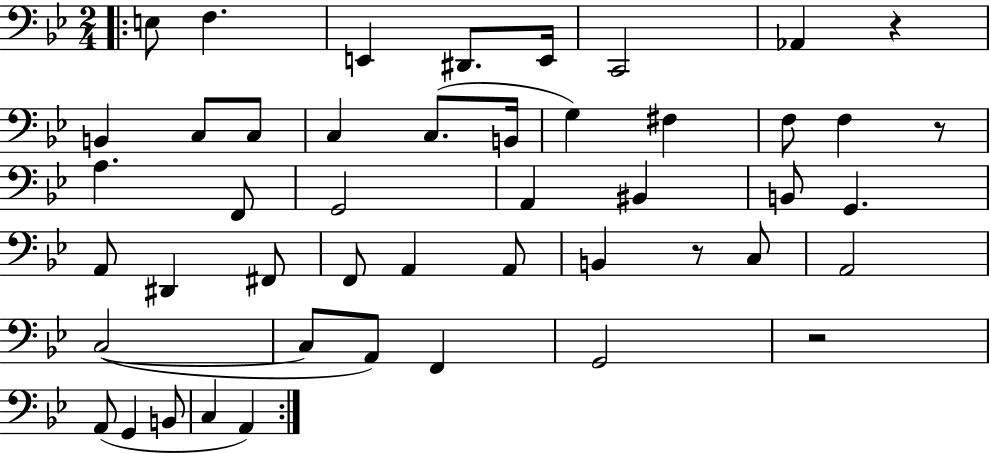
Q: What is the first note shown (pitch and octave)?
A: E3